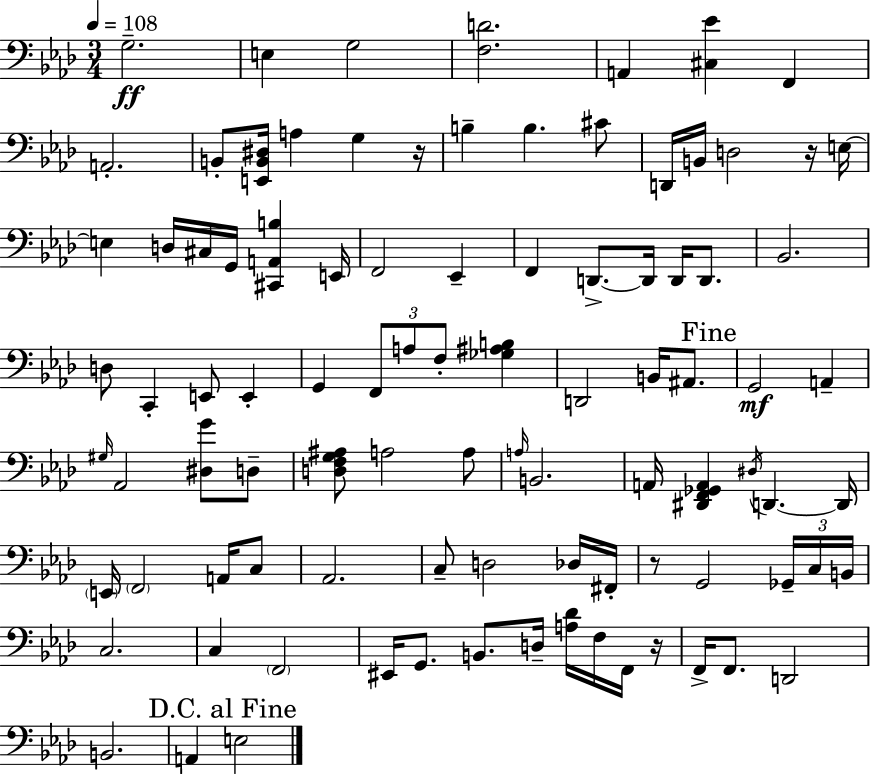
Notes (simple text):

G3/h. E3/q G3/h [F3,D4]/h. A2/q [C#3,Eb4]/q F2/q A2/h. B2/e [E2,B2,D#3]/s A3/q G3/q R/s B3/q B3/q. C#4/e D2/s B2/s D3/h R/s E3/s E3/q D3/s C#3/s G2/s [C#2,A2,B3]/q E2/s F2/h Eb2/q F2/q D2/e. D2/s D2/s D2/e. Bb2/h. D3/e C2/q E2/e E2/q G2/q 3(F2/e A3/e F3/e) [Gb3,A#3,B3]/q D2/h B2/s A#2/e. G2/h A2/q {G#3/s} Ab2/h [D#3,G4]/e D3/e [D3,F3,G3,A#3]/e A3/h A3/e {A3/s} B2/h. A2/s [D#2,F2,Gb2,A2]/q {D#3/s} D2/q. D2/s E2/s F2/h A2/s C3/e Ab2/h. C3/e D3/h Db3/s F#2/s R/e G2/h 3(Gb2/s C3/s B2/s) C3/h. C3/q F2/h E#2/s G2/e. B2/e. D3/s [A3,Db4]/s F3/s F2/s R/s F2/s F2/e. D2/h B2/h. A2/q E3/h